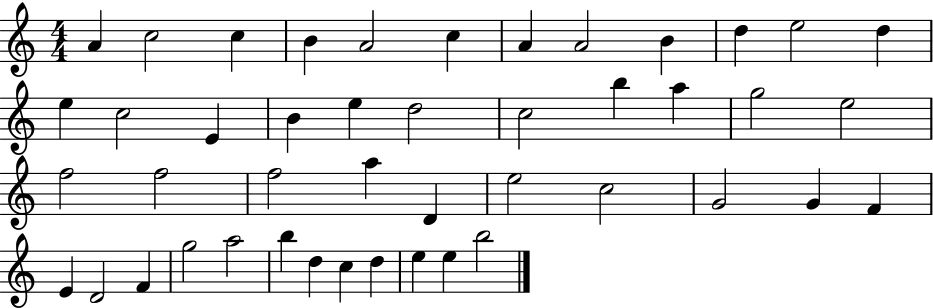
{
  \clef treble
  \numericTimeSignature
  \time 4/4
  \key c \major
  a'4 c''2 c''4 | b'4 a'2 c''4 | a'4 a'2 b'4 | d''4 e''2 d''4 | \break e''4 c''2 e'4 | b'4 e''4 d''2 | c''2 b''4 a''4 | g''2 e''2 | \break f''2 f''2 | f''2 a''4 d'4 | e''2 c''2 | g'2 g'4 f'4 | \break e'4 d'2 f'4 | g''2 a''2 | b''4 d''4 c''4 d''4 | e''4 e''4 b''2 | \break \bar "|."
}